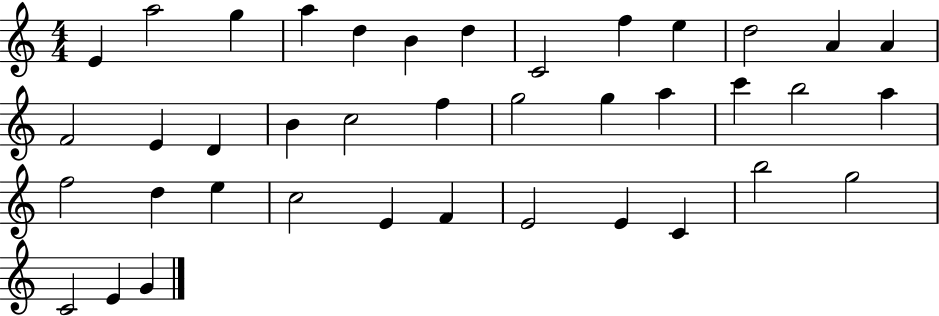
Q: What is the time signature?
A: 4/4